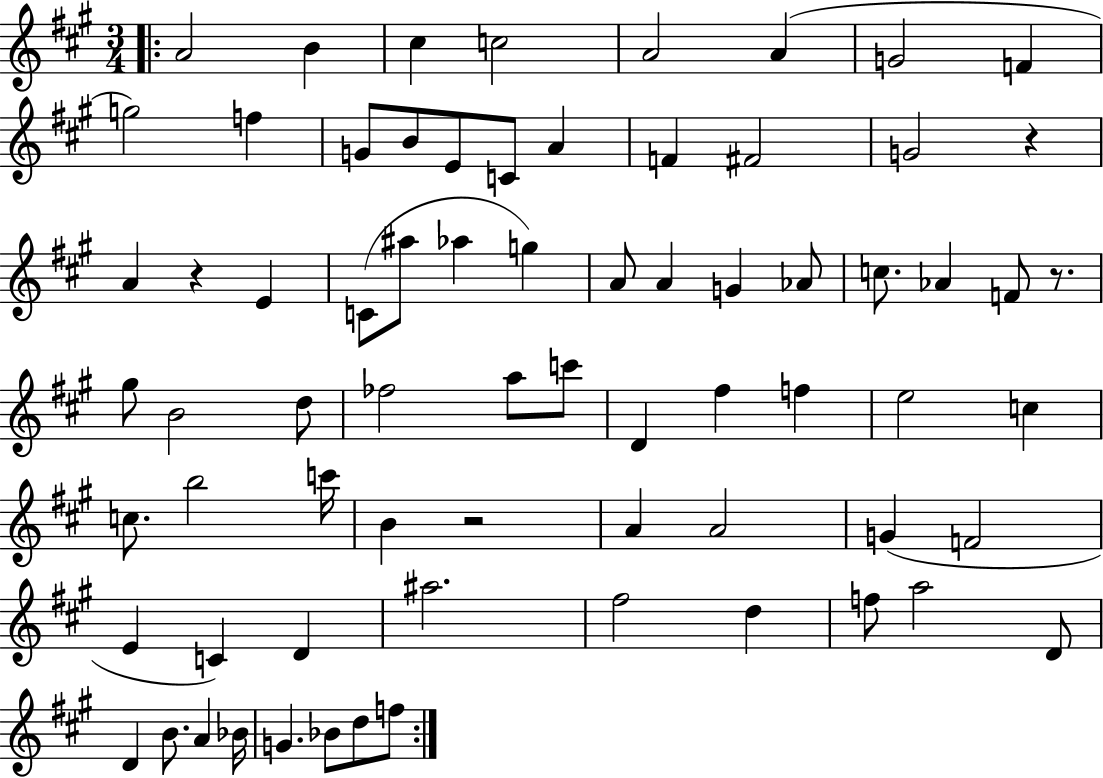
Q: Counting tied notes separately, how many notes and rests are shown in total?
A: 71